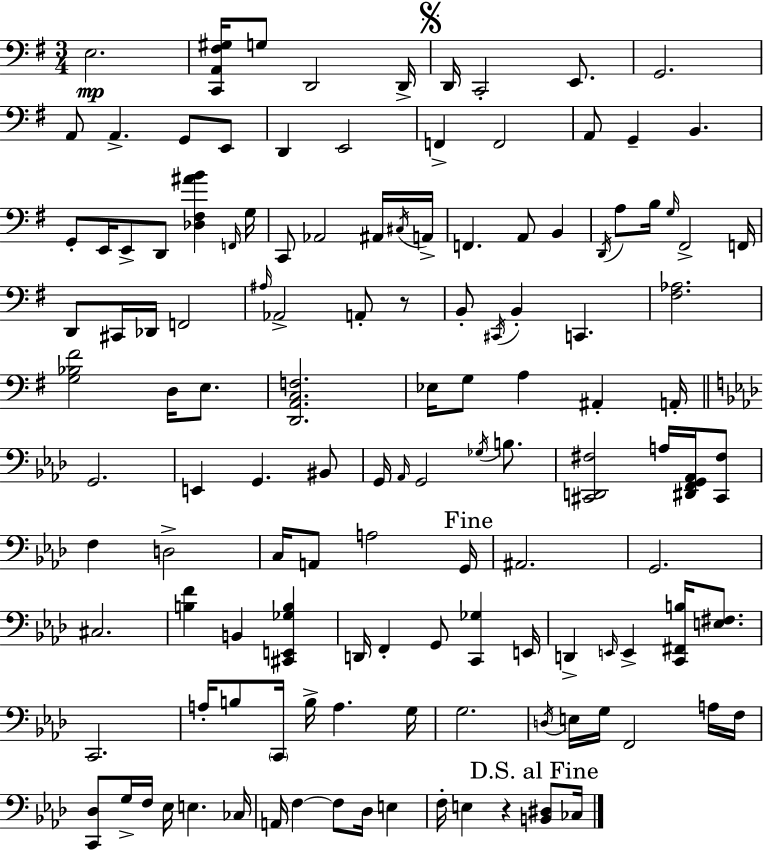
{
  \clef bass
  \numericTimeSignature
  \time 3/4
  \key e \minor
  e2.\mp | <c, a, fis gis>16 g8 d,2 d,16-> | \mark \markup { \musicglyph "scripts.segno" } d,16 c,2-. e,8. | g,2. | \break a,8 a,4.-> g,8 e,8 | d,4 e,2 | f,4-> f,2 | a,8 g,4-- b,4. | \break g,8-. e,16 e,8-> d,8 <des fis ais' b'>4 \grace { f,16 } g16 | c,8 aes,2 ais,16 \acciaccatura { cis16 } a,16-> | f,4. a,8 b,4 | \acciaccatura { d,16 } a8 b16 \grace { g16 } fis,2-> f,16 | \break d,8 cis,16 des,16 f,2 | \grace { ais16 } aes,2-> a,8-. r8 | b,8-. \acciaccatura { cis,16 } b,4-. c,4. | <fis aes>2. | \break <g bes fis'>2 d16 e8. | <d, a, c f>2. | ees16 g8 a4 ais,4-. a,16-. | \bar "||" \break \key aes \major g,2. | e,4 g,4. bis,8 | g,16 \grace { aes,16 } g,2 \acciaccatura { ges16 } b8. | <cis, d, fis>2 a16 <dis, f, g, aes,>16 <cis, fis>8 | \break f4 d2-> | c16 a,8 a2 g,16 | \once \override Score.RehearsalMark.break-visibility = #begin-of-line-invisible \once \override Score.RehearsalMark.self-alignment-X = #RIGHT \mark "Fine" ais,2. | g,2. | \break cis2. | <b f'>4 b,4 <cis, e, ges b>4 | d,16 f,4-. g,8 <c, ges>4 e,16 | d,4-> \grace { e,16 } e,4-> <c, fis, b>16 <e fis>8. | \break c,2. | a16-. b8 \parenthesize c,16 b16-> a4. g16 | g2. | \acciaccatura { d16 } e16 g16 f,2 a16 f16 | \break <c, des>8 g16-> f16 ees16 e4. ces16 | a,16 f4~ f8 des16 e4 | f16-. e4 r4 <b, dis>8 ces16 | \once \override Score.RehearsalMark.break-visibility = #begin-of-line-invisible \once \override Score.RehearsalMark.self-alignment-X = #RIGHT \mark "D.S. al Fine" \bar "|."
}